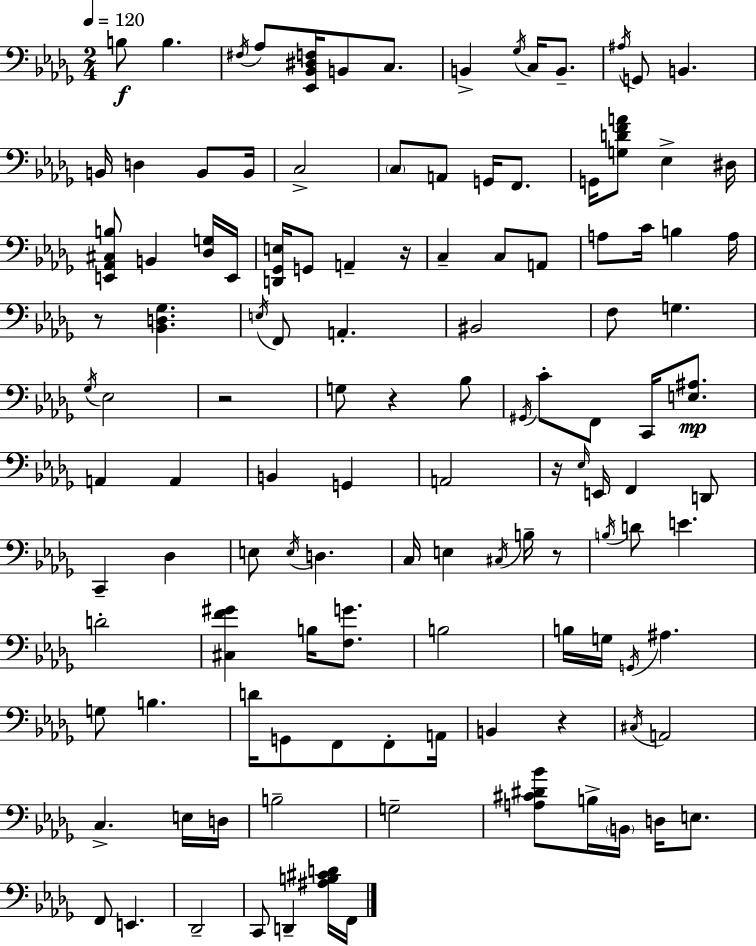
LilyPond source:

{
  \clef bass
  \numericTimeSignature
  \time 2/4
  \key bes \minor
  \tempo 4 = 120
  b8\f b4. | \acciaccatura { fis16 } aes8 <ees, bes, dis f>16 b,8 c8. | b,4-> \acciaccatura { ges16 } c16 b,8.-- | \acciaccatura { ais16 } g,8 b,4. | \break b,16 d4 b,8 b,16 | c2-> | \parenthesize c8 a,8 g,16 f,8. | g,16 <g d' f' a'>8 ees4-> dis16 | \break <e, aes, cis b>8 b,4 <des g>16 e,16 | <d, ges, e>16 g,8 a,4-- r16 | c4-- c8 a,8 | a8 c'16 b4 a16 | \break r8 <bes, d ges>4. | \acciaccatura { e16 } f,8 a,4.-. | bis,2 | f8 g4. | \break \acciaccatura { ges16 } ees2 | r2 | g8 r4 bes8 | \acciaccatura { gis,16 } c'8-. f,8 c,16 <e ais>8.\mp | \break a,4 a,4 | b,4 g,4 | a,2 | r16 \grace { ees16 } e,16 f,4 d,8 | \break c,4-- des4 | e8 \acciaccatura { e16 } d4. | c16 e4 \acciaccatura { cis16 } b16-- r8 | \acciaccatura { b16 } d'8 e'4. | \break d'2-. | <cis f' gis'>4 b16 <f g'>8. | b2 | b16 g16 \acciaccatura { g,16 } ais4. | \break g8 b4. | d'16 g,8 f,8 f,8-. a,16 | b,4 r4 | \acciaccatura { cis16 } a,2 | \break c4.-> e16 d16 | b2-- | g2-- | <a cis' dis' bes'>8 b16-> \parenthesize b,16 d16 e8. | \break f,8 e,4. | des,2-- | c,8 d,4-- <ais b cis' d'>16 f,16 | \bar "|."
}